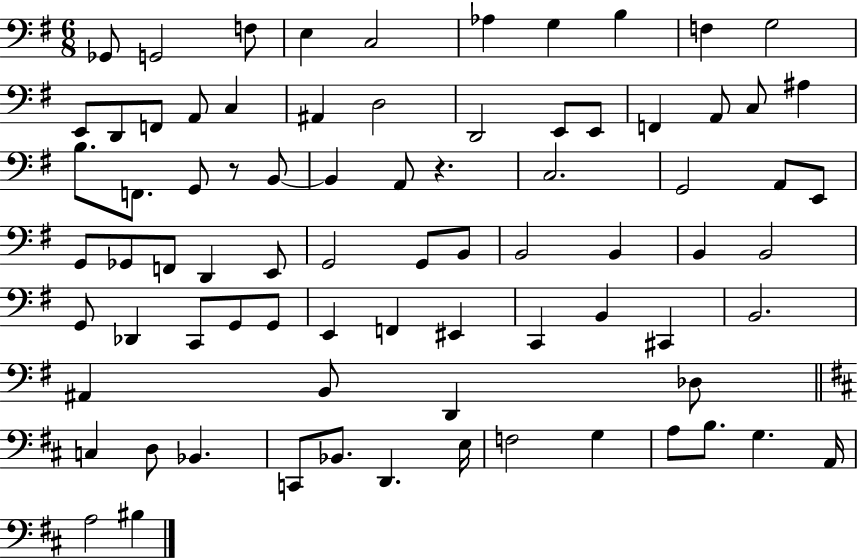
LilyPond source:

{
  \clef bass
  \numericTimeSignature
  \time 6/8
  \key g \major
  ges,8 g,2 f8 | e4 c2 | aes4 g4 b4 | f4 g2 | \break e,8 d,8 f,8 a,8 c4 | ais,4 d2 | d,2 e,8 e,8 | f,4 a,8 c8 ais4 | \break b8. f,8. g,8 r8 b,8~ | b,4 a,8 r4. | c2. | g,2 a,8 e,8 | \break g,8 ges,8 f,8 d,4 e,8 | g,2 g,8 b,8 | b,2 b,4 | b,4 b,2 | \break g,8 des,4 c,8 g,8 g,8 | e,4 f,4 eis,4 | c,4 b,4 cis,4 | b,2. | \break ais,4 b,8 d,4 des8 | \bar "||" \break \key b \minor c4 d8 bes,4. | c,8 bes,8. d,4. e16 | f2 g4 | a8 b8. g4. a,16 | \break a2 bis4 | \bar "|."
}